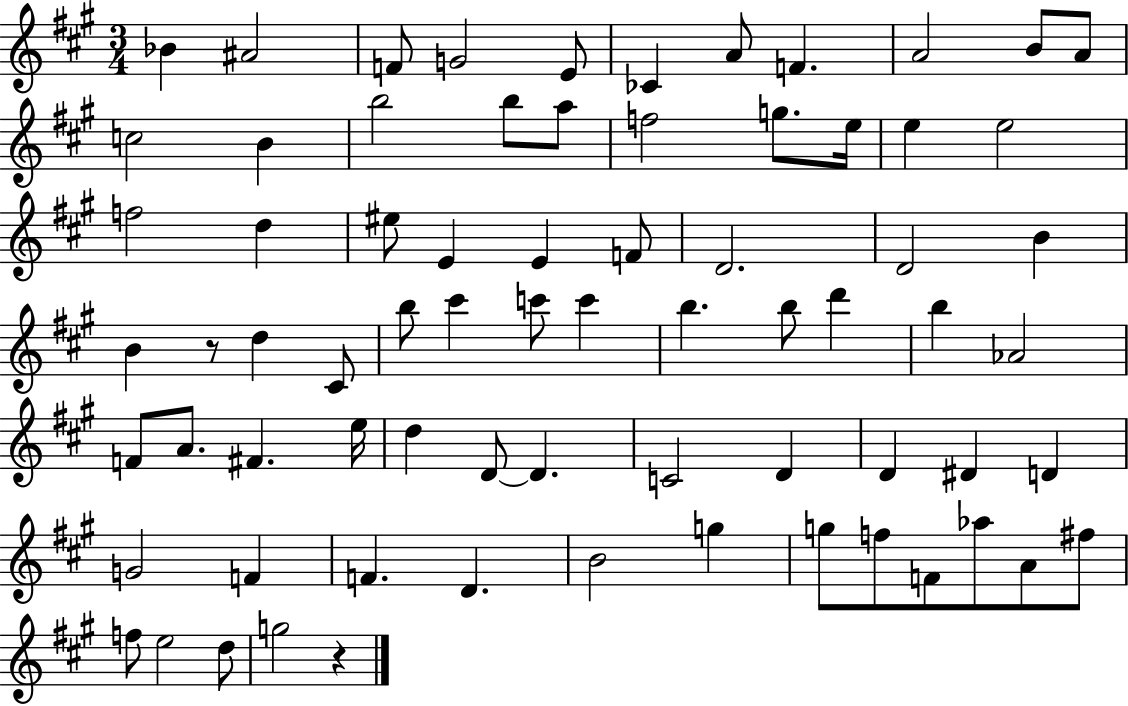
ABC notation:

X:1
T:
M:3/4
L:1/8
K:A
_B2 ^A4 | =F =G4 E | _C2 A =F3 | A4 B A |
=c4 B2 | b4 b a | =f4 =g3/2 e/2 | e2 e4 |
=f4 d2 | ^e =E2 =E2 =F | D6 | D4 B2 |
B2 z d2 C | b c'2 =c' =c'2 | b3 b d'2 | b2 _A4 |
=F A3/2 ^F3 e/2 | d2 D- D3 | =C4 D2 | D2 ^D2 =D2 |
=G4 =F2 | =F3 D3 | B4 =g2 | =g =f =F _a =A ^f |
=f e4 d | =g4 z2 |]